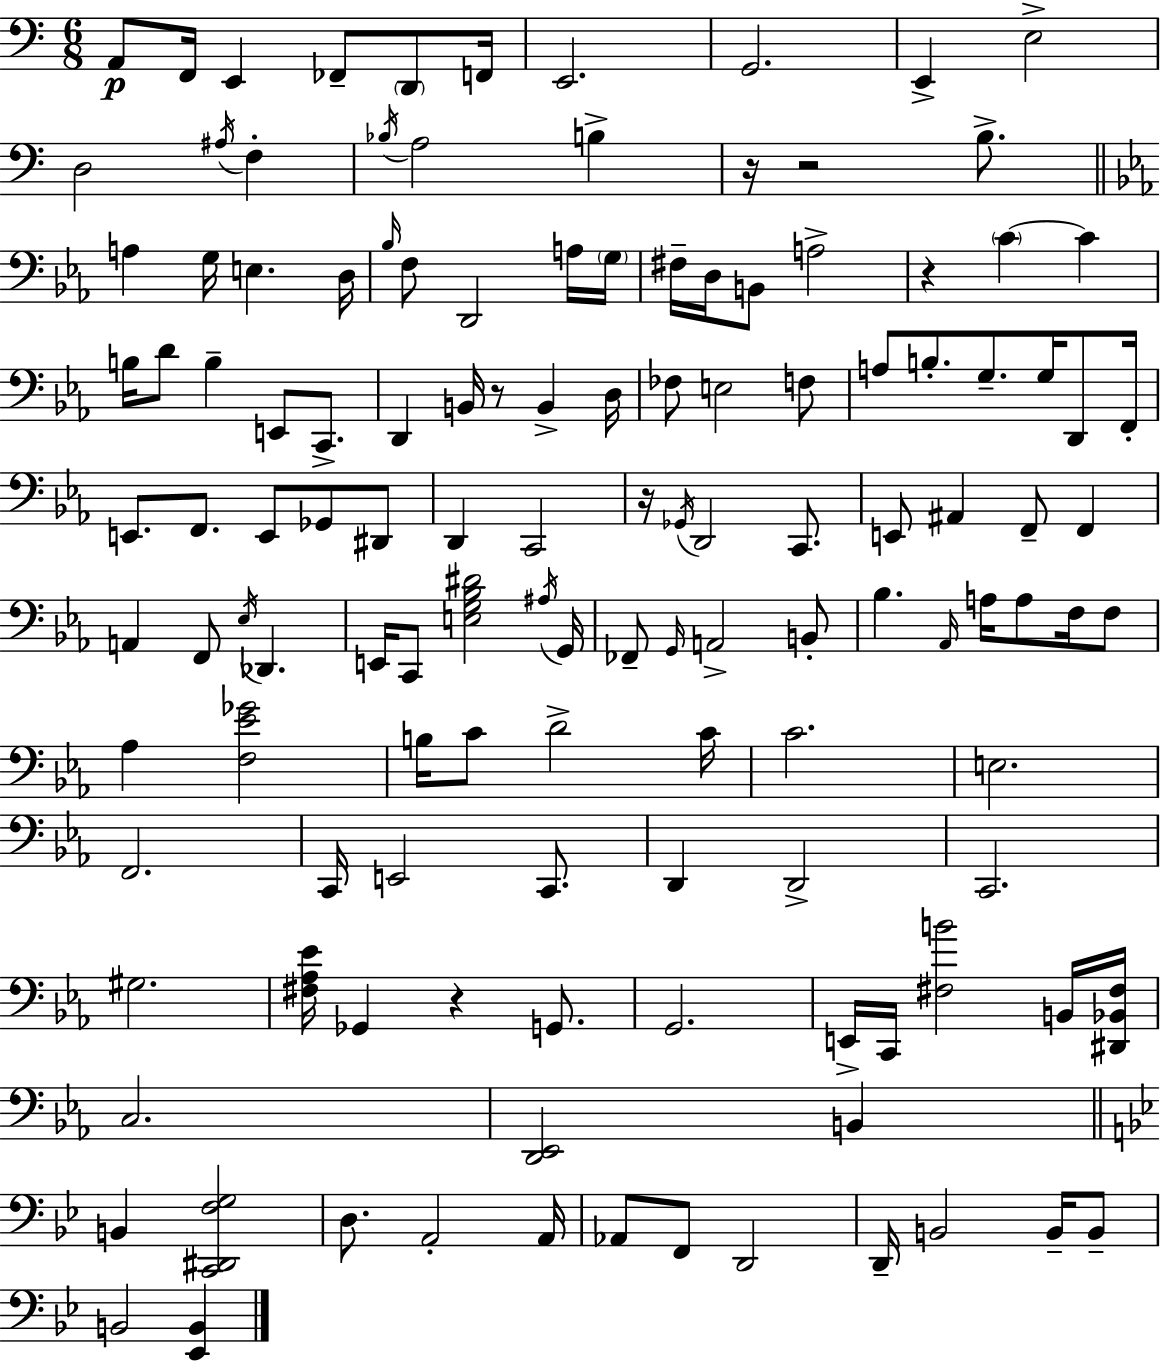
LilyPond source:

{
  \clef bass
  \numericTimeSignature
  \time 6/8
  \key c \major
  a,8\p f,16 e,4 fes,8-- \parenthesize d,8 f,16 | e,2. | g,2. | e,4-> e2-> | \break d2 \acciaccatura { ais16 } f4-. | \acciaccatura { bes16 } a2 b4-> | r16 r2 b8.-> | \bar "||" \break \key ees \major a4 g16 e4. d16 | \grace { bes16 } f8 d,2 a16 \parenthesize g16 | fis16-- d16 b,8 a2-> | r4 \parenthesize c'4~ c'4 | \break b16 d'8 b4-- e,8 c,8.-> | d,4 b,16 r8 b,4-> d16 | fes8 e2 f8 | a8 b8.-. g8.-- g16 d,8 f,16-. | \break e,8. f,8. e,8 ges,8 dis,8 | d,4 c,2 | r16 \acciaccatura { ges,16 } d,2 c,8. | e,8 ais,4 f,8-- f,4 | \break a,4 f,8 \acciaccatura { ees16 } des,4. | e,16 c,8 <e g bes dis'>2 \acciaccatura { ais16 } g,16 | fes,8-- \grace { g,16 } a,2-> b,8-. | bes4. \grace { aes,16 } a16 a8 f16 f8 | \break aes4 <f ees' ges'>2 | b16 c'8 d'2-> c'16 | c'2. | e2. | \break f,2. | c,16 e,2 c,8. | d,4 d,2-> | c,2. | \break gis2. | <fis aes ees'>16 ges,4 r4 g,8. | g,2. | e,16-> c,16 <fis b'>2 b,16 <dis, bes, fis>16 | \break c2. | <d, ees,>2 b,4 | \bar "||" \break \key g \minor b,4 <c, dis, f g>2 | d8. a,2-. a,16 | aes,8 f,8 d,2 | d,16-- b,2 b,16-- b,8-- | \break b,2 <ees, b,>4 | \bar "|."
}